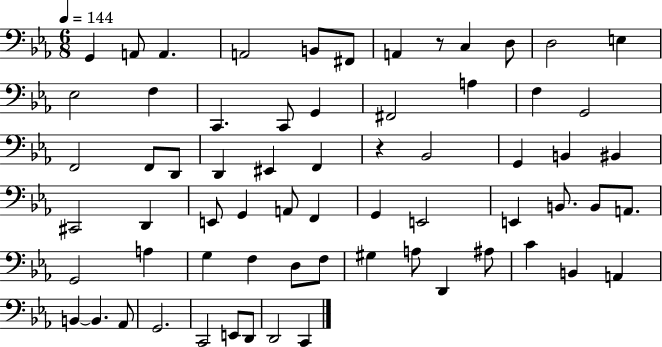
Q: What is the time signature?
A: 6/8